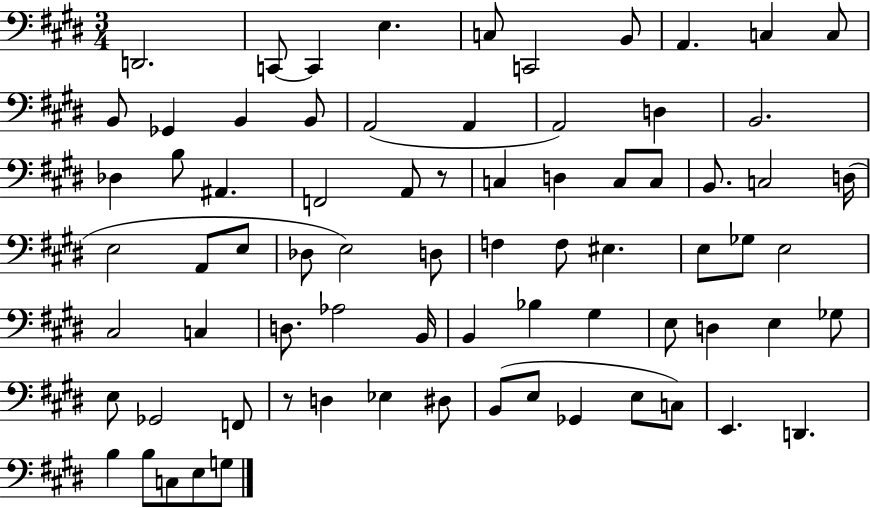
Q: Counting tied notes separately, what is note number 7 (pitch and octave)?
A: B2